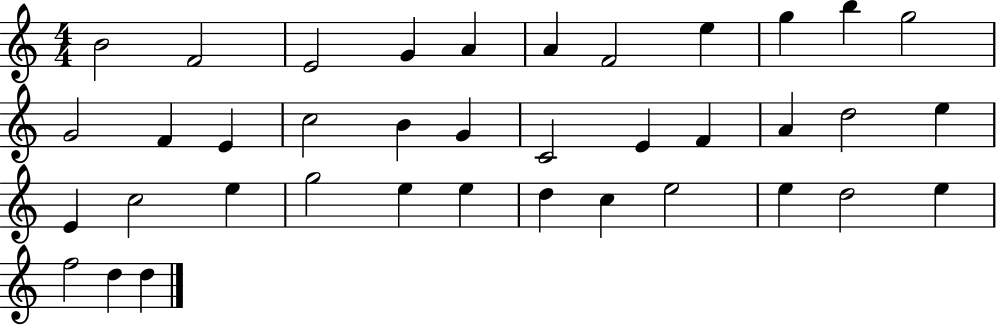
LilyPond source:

{
  \clef treble
  \numericTimeSignature
  \time 4/4
  \key c \major
  b'2 f'2 | e'2 g'4 a'4 | a'4 f'2 e''4 | g''4 b''4 g''2 | \break g'2 f'4 e'4 | c''2 b'4 g'4 | c'2 e'4 f'4 | a'4 d''2 e''4 | \break e'4 c''2 e''4 | g''2 e''4 e''4 | d''4 c''4 e''2 | e''4 d''2 e''4 | \break f''2 d''4 d''4 | \bar "|."
}